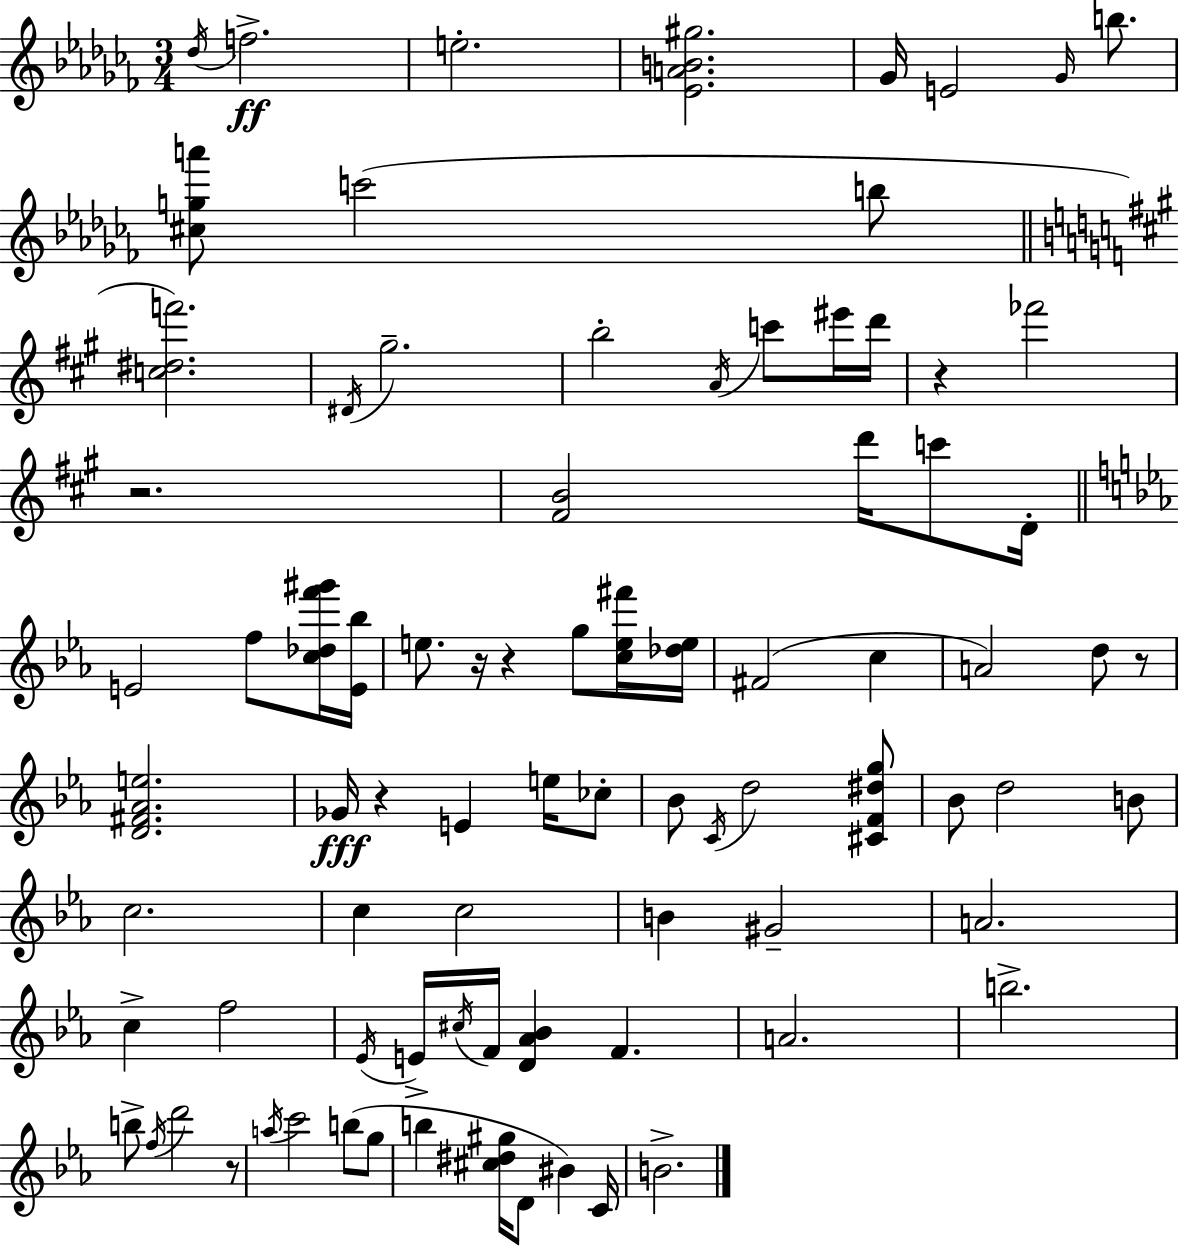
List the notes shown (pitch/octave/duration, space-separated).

{Db5/s} F5/h. E5/h. [Eb4,A4,B4,G#5]/h. Gb4/s E4/h {Gb4/s} B5/e. [C#5,G5,A6]/e C6/h B5/e [C5,D#5,F6]/h. {D#4/s} G#5/h. B5/h {A4/s} C6/e E#6/s D6/s R/q Fb6/h R/h. [F#4,B4]/h D6/s C6/e D4/s E4/h F5/e [C5,Db5,F6,G#6]/s [E4,Bb5]/s E5/e. R/s R/q G5/e [C5,E5,F#6]/s [Db5,E5]/s F#4/h C5/q A4/h D5/e R/e [D4,F#4,Ab4,E5]/h. Gb4/s R/q E4/q E5/s Cb5/e Bb4/e {C4/s} D5/h [C#4,F4,D#5,G5]/e Bb4/e D5/h B4/e C5/h. C5/q C5/h B4/q G#4/h A4/h. C5/q F5/h {Eb4/s} E4/s {C#5/s} F4/s [D4,Ab4,Bb4]/q F4/q. A4/h. B5/h. B5/e {F5/s} D6/h R/e {A5/s} C6/h B5/e G5/e B5/q [C#5,D#5,G#5]/s D4/e B#4/q C4/s B4/h.